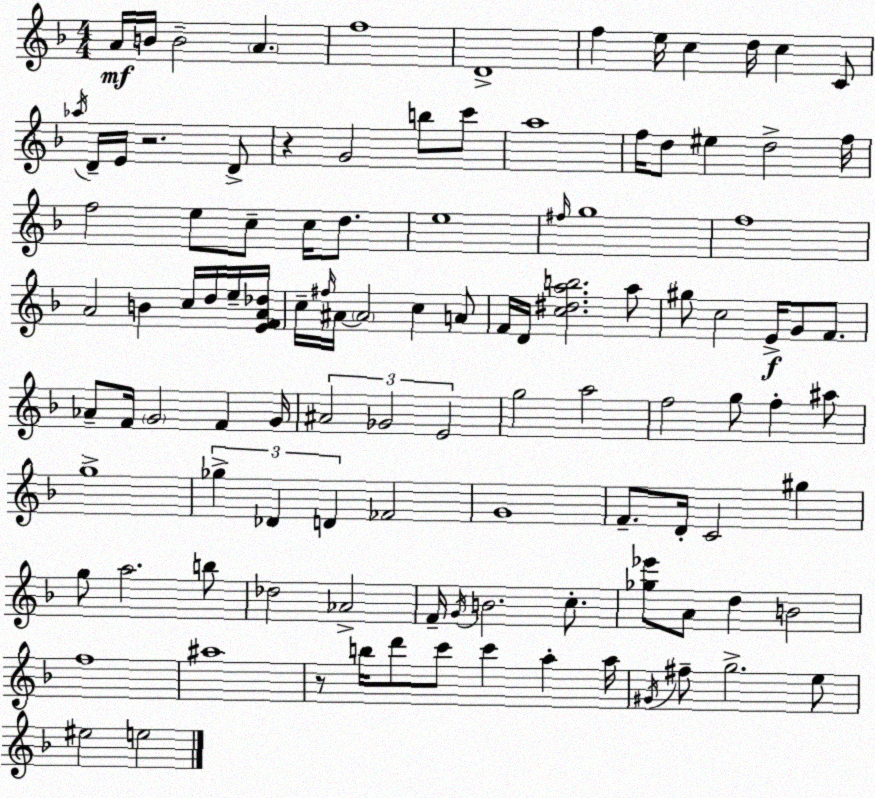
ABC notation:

X:1
T:
M:4/4
L:1/8
K:Dm
!mf!A/2 =B/2 !tenuto!=B4 A3 | f8 | !accent!D8 | f2 e/2 c2 d/2 c2 C |
{/_a/2} !tenuto!D/2 E/2 z6 !accent!D | z2 G4 =b c' | a8 | f/2 d ^e2 !accent!d4 f/2 |
f4 e !tenuto!c c/2 d3/2 | e8 | {^f/2} g8 | f8 |
A4 =B2 c/2 d/2 !tenuto!e/2 [EFA_d]/2 | !tenuto!c/2 {^f/2} ^A/2- ^A4 c2 =A | F/2 D/2 [c^da=b]6 a | ^g c4 !f!!accent!E/2 =G F3/2 |
!tenuto!_A F/2 G4 F2 G/2 | (3^A4 _G4 E4 | g4 a4 | f4 g .f2 ^a |
!accent!g8 | (3!accent!_g2 _D2 =D2 _F4 | G8 | !tenuto!F3/2 .D/2 C4 ^g2 |
g a6 =b | _d4 !accent!_A4 | !tenuto!F/2 {/G/2} =B6 .c3/2 | [_g_e'] A d2 =B4 |
f8 | ^a8 | z =b/2 d' c' c'2 .a2 a/2 | {/^G/2} !tenuto!^f !accent!=g6 e |
^e4 =e4 |]